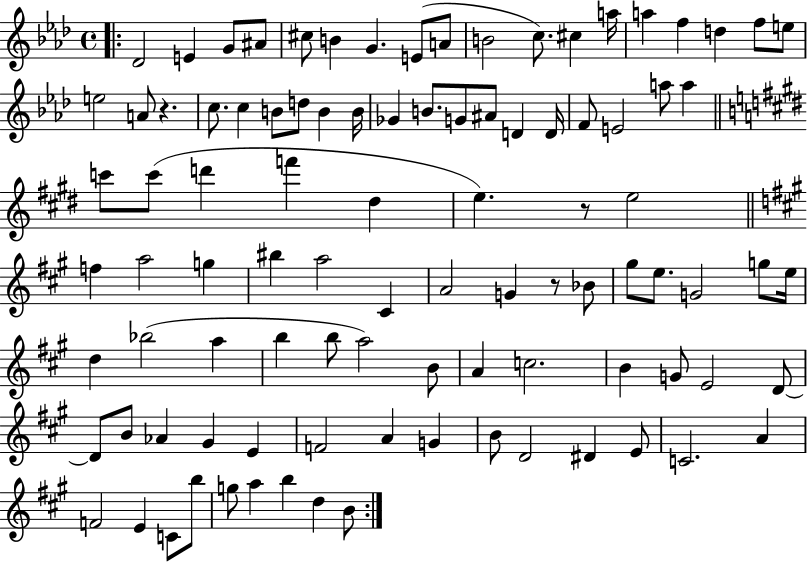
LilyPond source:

{
  \clef treble
  \time 4/4
  \defaultTimeSignature
  \key aes \major
  \repeat volta 2 { \bar ".|:" des'2 e'4 g'8 ais'8 | cis''8 b'4 g'4. e'8( a'8 | b'2 c''8.) cis''4 a''16 | a''4 f''4 d''4 f''8 e''8 | \break e''2 a'8 r4. | c''8. c''4 b'8 d''8 b'4 b'16 | ges'4 b'8. g'8 ais'8 d'4 d'16 | f'8 e'2 a''8 a''4 | \break \bar "||" \break \key e \major c'''8 c'''8( d'''4 f'''4 dis''4 | e''4.) r8 e''2 | \bar "||" \break \key a \major f''4 a''2 g''4 | bis''4 a''2 cis'4 | a'2 g'4 r8 bes'8 | gis''8 e''8. g'2 g''8 e''16 | \break d''4 bes''2( a''4 | b''4 b''8 a''2) b'8 | a'4 c''2. | b'4 g'8 e'2 d'8~ | \break d'8 b'8 aes'4 gis'4 e'4 | f'2 a'4 g'4 | b'8 d'2 dis'4 e'8 | c'2. a'4 | \break f'2 e'4 c'8 b''8 | g''8 a''4 b''4 d''4 b'8 | }
}